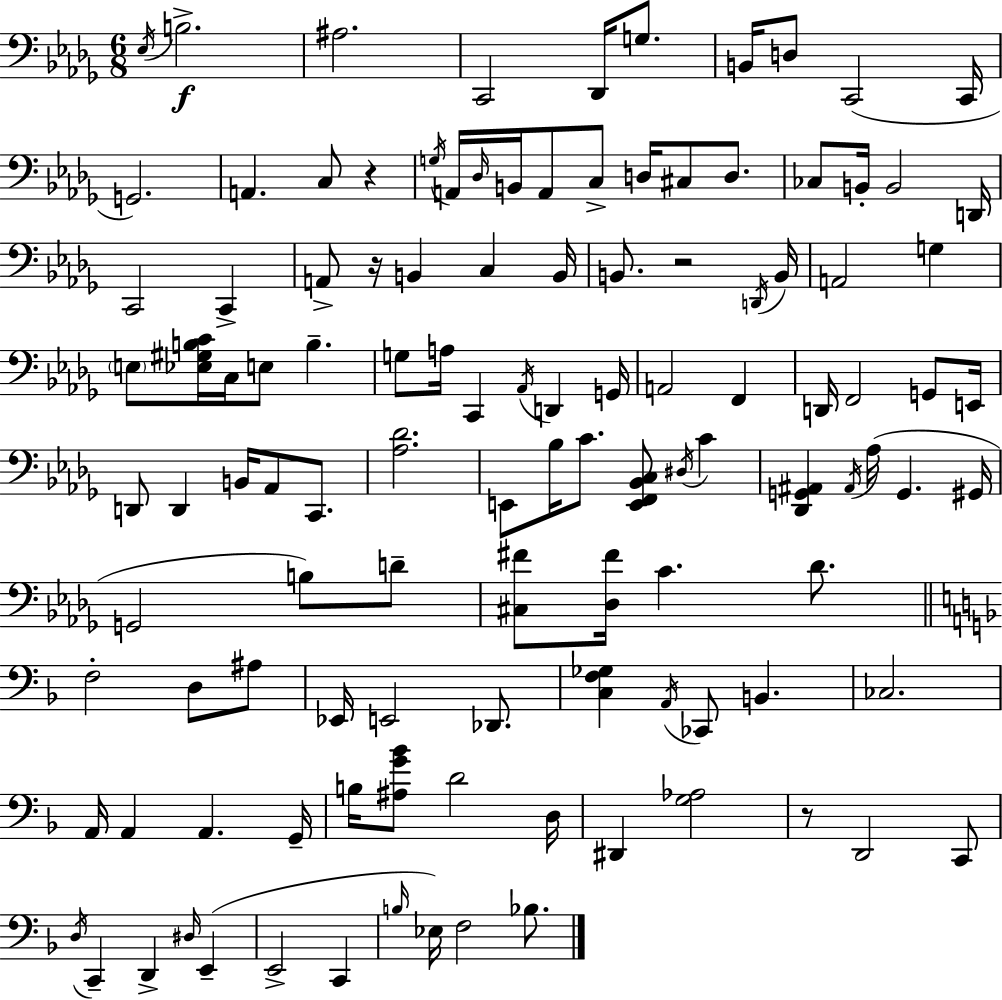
{
  \clef bass
  \numericTimeSignature
  \time 6/8
  \key bes \minor
  \acciaccatura { ees16 }\f b2.-> | ais2. | c,2 des,16 g8. | b,16 d8 c,2( c,16 | \break g,2.) | a,4. c8 r4 | \acciaccatura { g16 } a,16 \grace { des16 } b,16 a,8 c8-> d16 cis8 d8. | ces8 b,16-. b,2 d,16 | \break c,2 c,4-> | a,8-> r16 b,4 c4 b,16 | b,8. r2 \acciaccatura { d,16 } b,16 | a,2 g4 | \break \parenthesize e8 <ees gis b c'>16 c16 e8 b4.-- | g8 a16 c,4 \acciaccatura { aes,16 } d,4 g,16 | a,2 f,4 | d,16 f,2 g,8 e,16 | \break d,8 d,4 b,16 aes,8 c,8. | <aes des'>2. | e,8 bes16 c'8. <e, f, bes, c>8 \acciaccatura { dis16 } c'4 | <des, g, ais,>4 \acciaccatura { ais,16 }( aes16 g,4. gis,16 | \break g,2 b8) d'8-- | <cis fis'>8 <des fis'>16 c'4. des'8. | \bar "||" \break \key f \major f2-. d8 ais8 | ees,16 e,2 des,8. | <c f ges>4 \acciaccatura { a,16 } ces,8 b,4. | ces2. | \break a,16 a,4 a,4. g,16-- | b16 <ais g' bes'>8 d'2 d16 | dis,4 <g aes>2 | r8 d,2 c,8 | \break \acciaccatura { d16 } c,4-- d,4-> \grace { dis16 } e,4--( | e,2-> c,4 | \grace { b16 }) ees16 f2 bes8. | \bar "|."
}